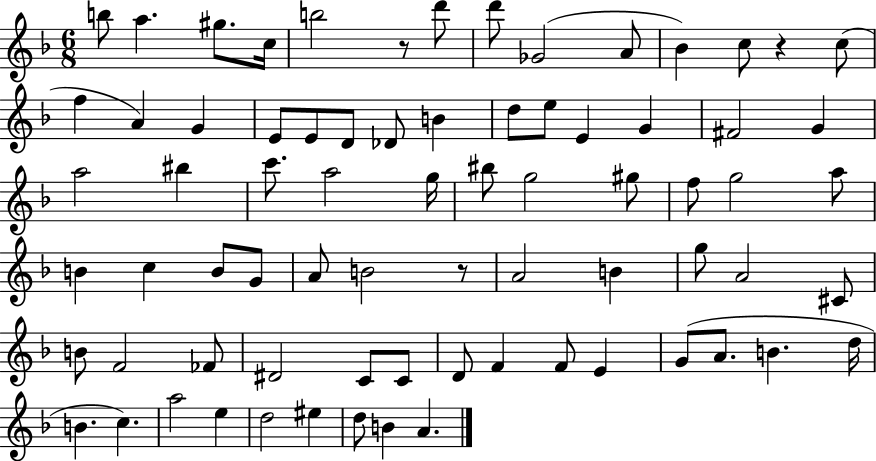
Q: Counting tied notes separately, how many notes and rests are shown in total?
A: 74